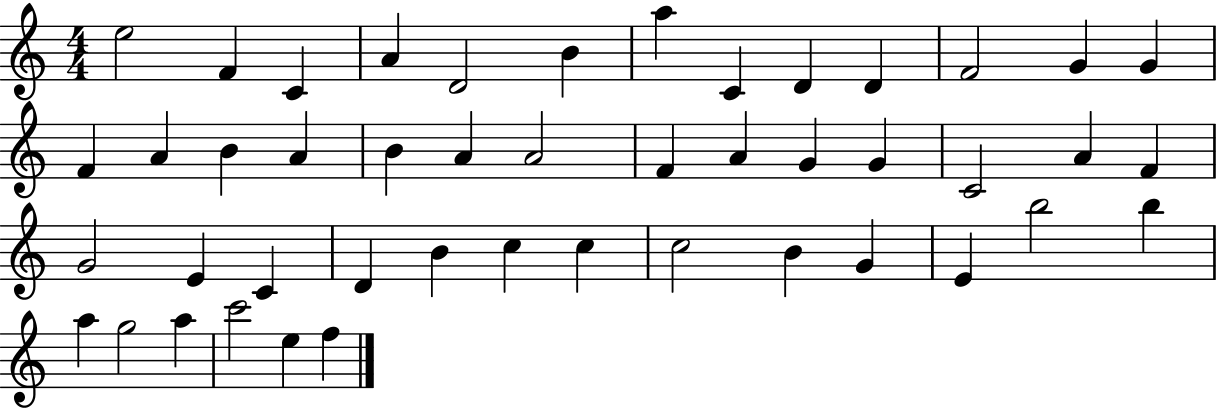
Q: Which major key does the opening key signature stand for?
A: C major